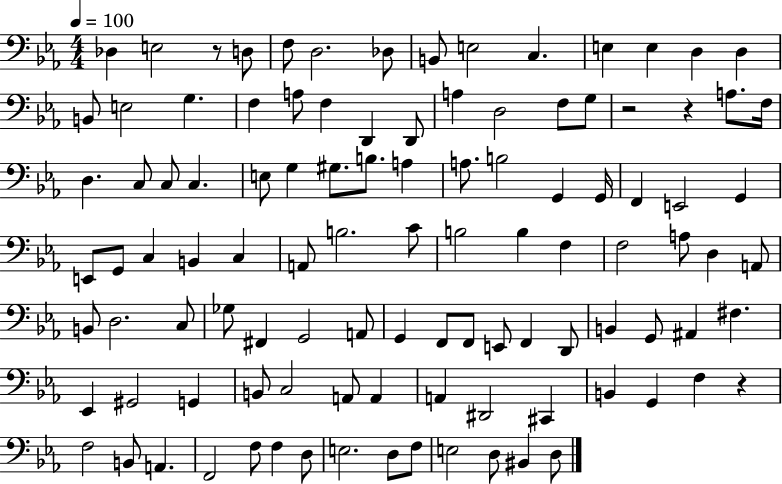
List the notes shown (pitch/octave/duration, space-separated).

Db3/q E3/h R/e D3/e F3/e D3/h. Db3/e B2/e E3/h C3/q. E3/q E3/q D3/q D3/q B2/e E3/h G3/q. F3/q A3/e F3/q D2/q D2/e A3/q D3/h F3/e G3/e R/h R/q A3/e. F3/s D3/q. C3/e C3/e C3/q. E3/e G3/q G#3/e. B3/e. A3/q A3/e. B3/h G2/q G2/s F2/q E2/h G2/q E2/e G2/e C3/q B2/q C3/q A2/e B3/h. C4/e B3/h B3/q F3/q F3/h A3/e D3/q A2/e B2/e D3/h. C3/e Gb3/e F#2/q G2/h A2/e G2/q F2/e F2/e E2/e F2/q D2/e B2/q G2/e A#2/q F#3/q. Eb2/q G#2/h G2/q B2/e C3/h A2/e A2/q A2/q D#2/h C#2/q B2/q G2/q F3/q R/q F3/h B2/e A2/q. F2/h F3/e F3/q D3/e E3/h. D3/e F3/e E3/h D3/e B#2/q D3/e